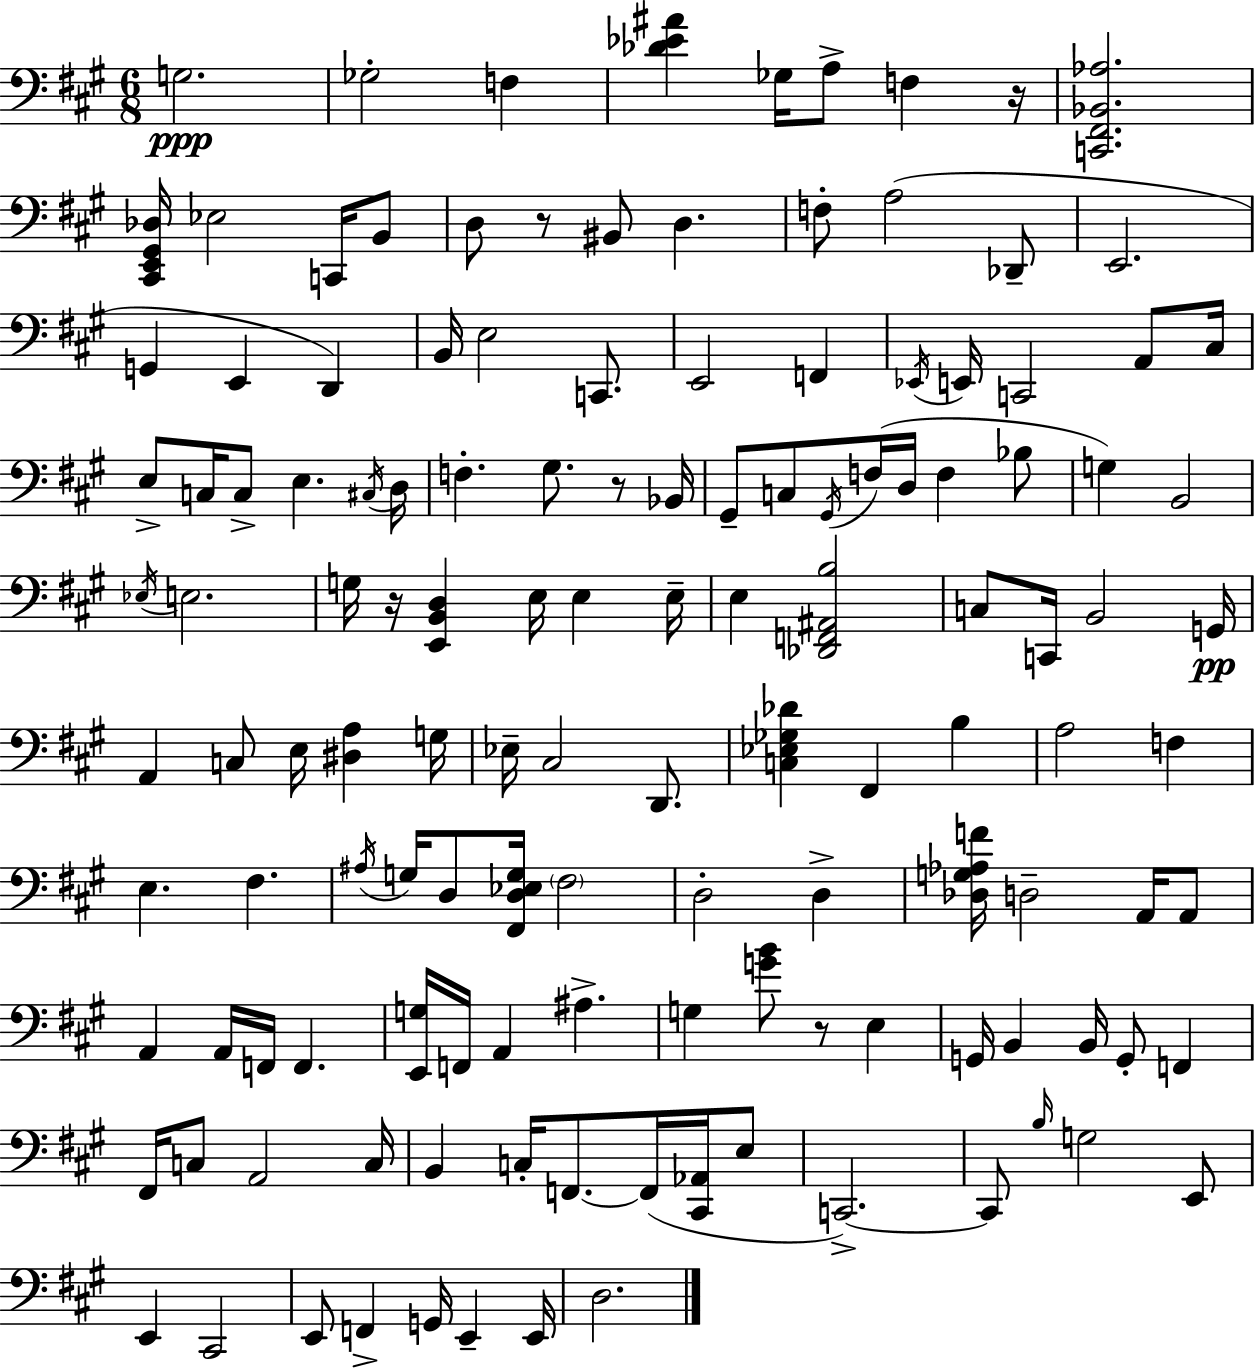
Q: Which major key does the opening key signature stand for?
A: A major